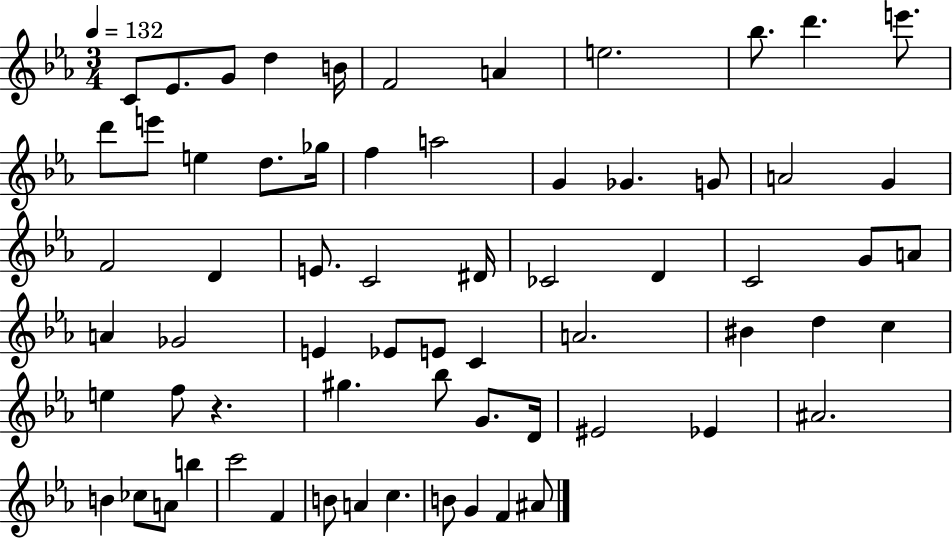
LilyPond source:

{
  \clef treble
  \numericTimeSignature
  \time 3/4
  \key ees \major
  \tempo 4 = 132
  c'8 ees'8. g'8 d''4 b'16 | f'2 a'4 | e''2. | bes''8. d'''4. e'''8. | \break d'''8 e'''8 e''4 d''8. ges''16 | f''4 a''2 | g'4 ges'4. g'8 | a'2 g'4 | \break f'2 d'4 | e'8. c'2 dis'16 | ces'2 d'4 | c'2 g'8 a'8 | \break a'4 ges'2 | e'4 ees'8 e'8 c'4 | a'2. | bis'4 d''4 c''4 | \break e''4 f''8 r4. | gis''4. bes''8 g'8. d'16 | eis'2 ees'4 | ais'2. | \break b'4 ces''8 a'8 b''4 | c'''2 f'4 | b'8 a'4 c''4. | b'8 g'4 f'4 ais'8 | \break \bar "|."
}